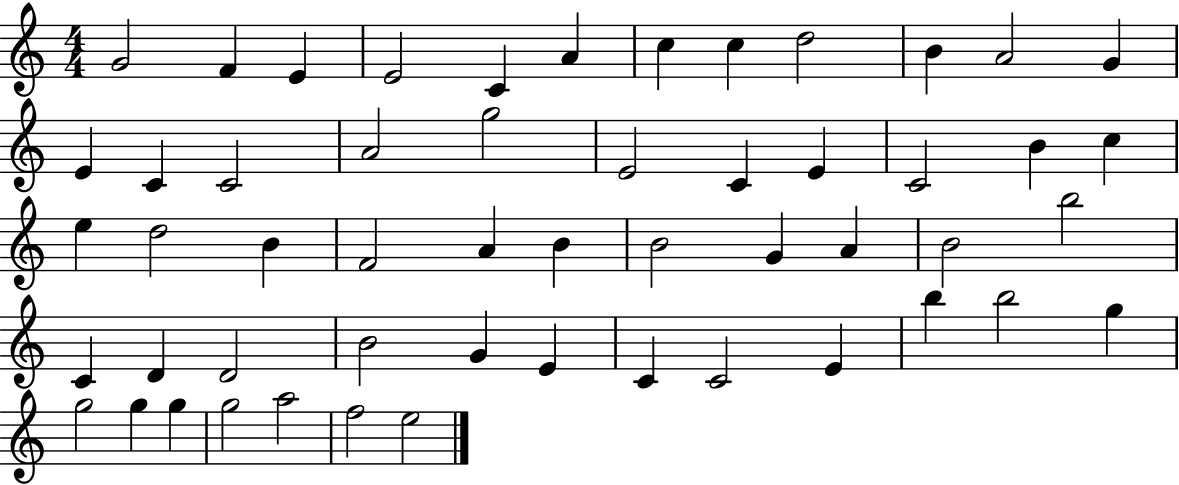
G4/h F4/q E4/q E4/h C4/q A4/q C5/q C5/q D5/h B4/q A4/h G4/q E4/q C4/q C4/h A4/h G5/h E4/h C4/q E4/q C4/h B4/q C5/q E5/q D5/h B4/q F4/h A4/q B4/q B4/h G4/q A4/q B4/h B5/h C4/q D4/q D4/h B4/h G4/q E4/q C4/q C4/h E4/q B5/q B5/h G5/q G5/h G5/q G5/q G5/h A5/h F5/h E5/h